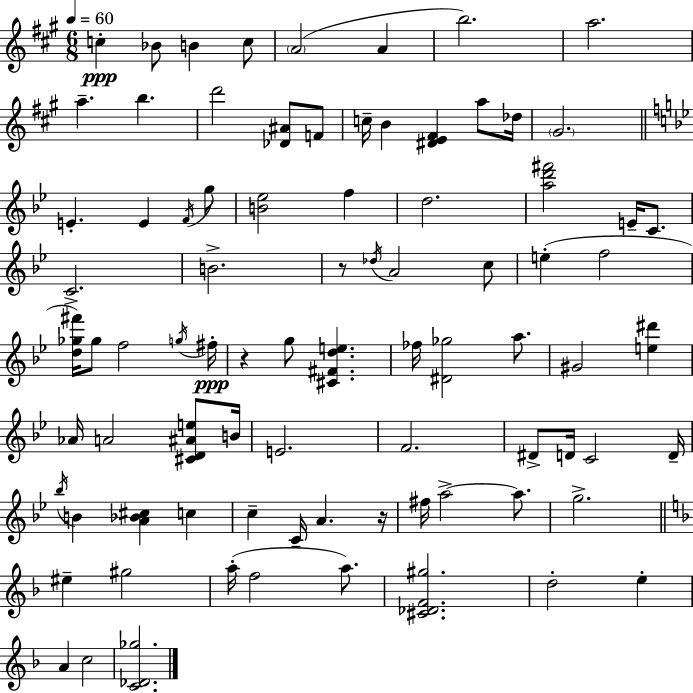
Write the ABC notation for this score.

X:1
T:
M:6/8
L:1/8
Q:1/4=60
K:A
!ppp!.=c2 _B =B2 =c | (A4 A2 | b6) | a6 |
!tenuto!a3 b3 | d'4 [_D^A] =F | !tenuto!=c/2 B2 [^DEF]2 a _d/2 | G6 ||
K:Gm
.=E3 =E2 {/F/2} g | [=Be]4 f2 | d6 | [ad'^f']4 !tenuto!=E/2 C3/2 |
!accent!C6 | !accent!=B6 | z {/_d/2} A4 c | (.=e2 f4 |
[d_g^f']/2) _g =f4 {/=g/2} !ppp!.^f/2 | z2 g [^C^Fd=e]3 | _f/2 [^D_g]4 a3/2 | ^G4 [=e^d']2 |
_A/2 =A4 [^CD^A=e] =B/2 | =E6 | F6 | !accent!^D =D/2 C4 !tenuto!=D/2 |
{/b/2} =B2 [A_B^c]2 =c2 | !tenuto!c2 !tenuto!C/2 A3 z/2 | ^f/2 !accent!a4- a3/2 | !accent!g6 ||
K:F
!tenuto!^e2 ^g4 | (.a/2 f4 a3/2) | [^C_DF^g]6 | .d4 .e2 |
A2 c4 | [C_D_g]6 |]